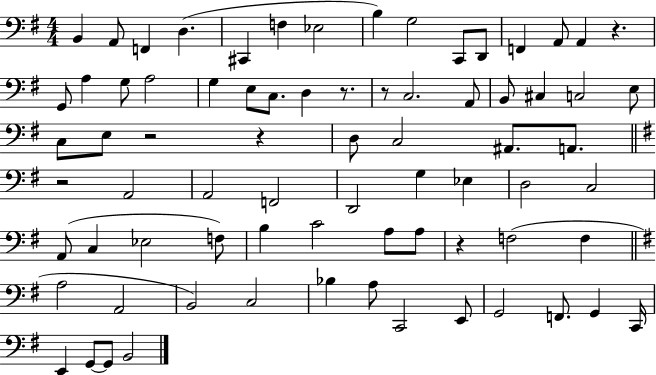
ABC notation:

X:1
T:
M:4/4
L:1/8
K:G clef=bass
B,,2 A,, =F,,2 (D,3 | ^C,,2 =F,2 _E,4 | B,2) G,4 C,, D,, | =F,,2 A,, A,,2 z3 |
G,, A,2 G, A,4 | G,2 E, C,3/2 D,2 z3/2 | z C,6 A,, | B,, ^C,2 =C,4 E, |
C, E, z4 z2 | D, C,4 ^A,,3/2 =A,,3/2 ||
K:Em clef=bass
z4 A,,4 | A,,4 =F,,4 | D,,4 G,2 _E,2 | D,4 C,4 |
(A,, C,2 _E,4 =F,) | B,2 C4 A, A, | z2 (=F,4 =F,2 ||
K:G clef=bass
A,4 A,,4 | B,,4) C,4 | _B,2 A, C,,4 E,, | G,,4 =F,,3/2 G,,2 C,,/2 |
E,,2 G,,- G,, B,,4 |]